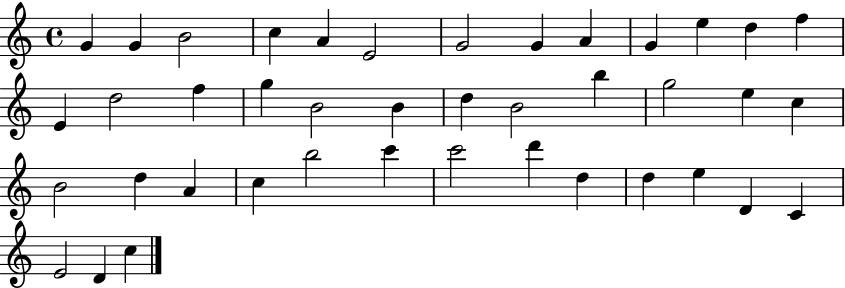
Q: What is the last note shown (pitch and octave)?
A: C5